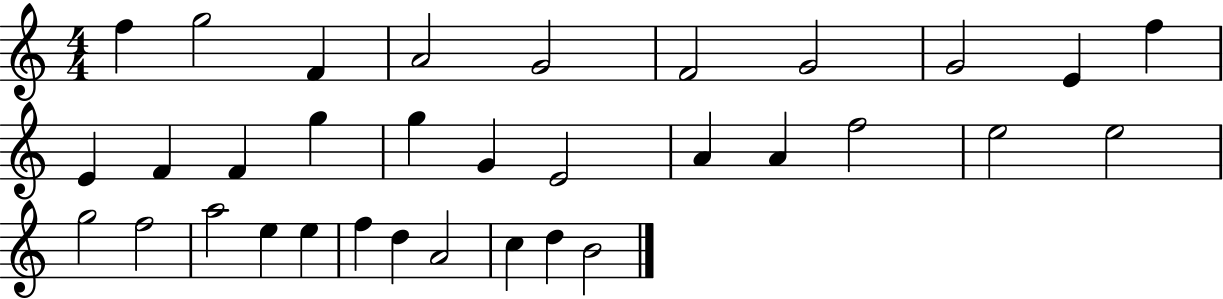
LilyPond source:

{
  \clef treble
  \numericTimeSignature
  \time 4/4
  \key c \major
  f''4 g''2 f'4 | a'2 g'2 | f'2 g'2 | g'2 e'4 f''4 | \break e'4 f'4 f'4 g''4 | g''4 g'4 e'2 | a'4 a'4 f''2 | e''2 e''2 | \break g''2 f''2 | a''2 e''4 e''4 | f''4 d''4 a'2 | c''4 d''4 b'2 | \break \bar "|."
}